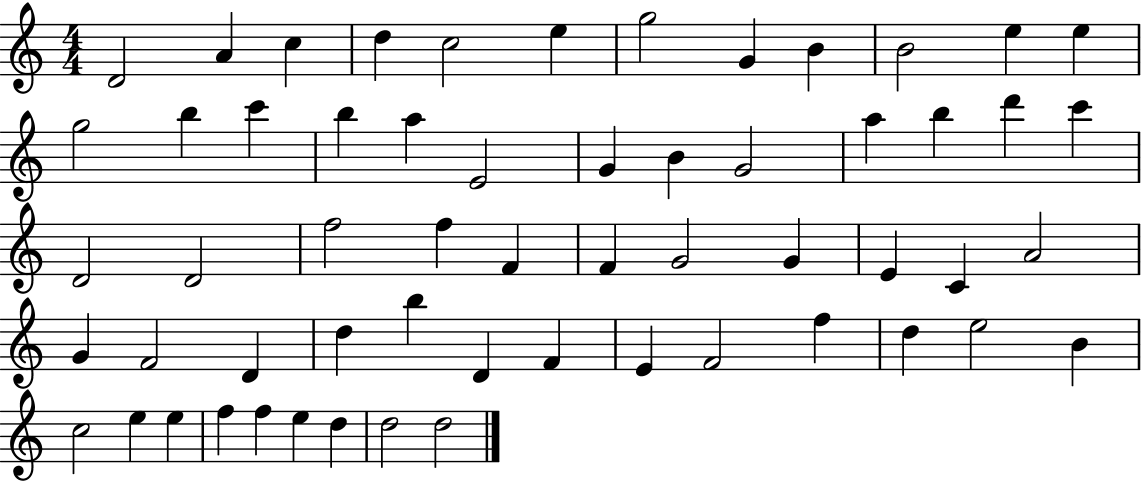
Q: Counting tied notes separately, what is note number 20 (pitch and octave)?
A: B4